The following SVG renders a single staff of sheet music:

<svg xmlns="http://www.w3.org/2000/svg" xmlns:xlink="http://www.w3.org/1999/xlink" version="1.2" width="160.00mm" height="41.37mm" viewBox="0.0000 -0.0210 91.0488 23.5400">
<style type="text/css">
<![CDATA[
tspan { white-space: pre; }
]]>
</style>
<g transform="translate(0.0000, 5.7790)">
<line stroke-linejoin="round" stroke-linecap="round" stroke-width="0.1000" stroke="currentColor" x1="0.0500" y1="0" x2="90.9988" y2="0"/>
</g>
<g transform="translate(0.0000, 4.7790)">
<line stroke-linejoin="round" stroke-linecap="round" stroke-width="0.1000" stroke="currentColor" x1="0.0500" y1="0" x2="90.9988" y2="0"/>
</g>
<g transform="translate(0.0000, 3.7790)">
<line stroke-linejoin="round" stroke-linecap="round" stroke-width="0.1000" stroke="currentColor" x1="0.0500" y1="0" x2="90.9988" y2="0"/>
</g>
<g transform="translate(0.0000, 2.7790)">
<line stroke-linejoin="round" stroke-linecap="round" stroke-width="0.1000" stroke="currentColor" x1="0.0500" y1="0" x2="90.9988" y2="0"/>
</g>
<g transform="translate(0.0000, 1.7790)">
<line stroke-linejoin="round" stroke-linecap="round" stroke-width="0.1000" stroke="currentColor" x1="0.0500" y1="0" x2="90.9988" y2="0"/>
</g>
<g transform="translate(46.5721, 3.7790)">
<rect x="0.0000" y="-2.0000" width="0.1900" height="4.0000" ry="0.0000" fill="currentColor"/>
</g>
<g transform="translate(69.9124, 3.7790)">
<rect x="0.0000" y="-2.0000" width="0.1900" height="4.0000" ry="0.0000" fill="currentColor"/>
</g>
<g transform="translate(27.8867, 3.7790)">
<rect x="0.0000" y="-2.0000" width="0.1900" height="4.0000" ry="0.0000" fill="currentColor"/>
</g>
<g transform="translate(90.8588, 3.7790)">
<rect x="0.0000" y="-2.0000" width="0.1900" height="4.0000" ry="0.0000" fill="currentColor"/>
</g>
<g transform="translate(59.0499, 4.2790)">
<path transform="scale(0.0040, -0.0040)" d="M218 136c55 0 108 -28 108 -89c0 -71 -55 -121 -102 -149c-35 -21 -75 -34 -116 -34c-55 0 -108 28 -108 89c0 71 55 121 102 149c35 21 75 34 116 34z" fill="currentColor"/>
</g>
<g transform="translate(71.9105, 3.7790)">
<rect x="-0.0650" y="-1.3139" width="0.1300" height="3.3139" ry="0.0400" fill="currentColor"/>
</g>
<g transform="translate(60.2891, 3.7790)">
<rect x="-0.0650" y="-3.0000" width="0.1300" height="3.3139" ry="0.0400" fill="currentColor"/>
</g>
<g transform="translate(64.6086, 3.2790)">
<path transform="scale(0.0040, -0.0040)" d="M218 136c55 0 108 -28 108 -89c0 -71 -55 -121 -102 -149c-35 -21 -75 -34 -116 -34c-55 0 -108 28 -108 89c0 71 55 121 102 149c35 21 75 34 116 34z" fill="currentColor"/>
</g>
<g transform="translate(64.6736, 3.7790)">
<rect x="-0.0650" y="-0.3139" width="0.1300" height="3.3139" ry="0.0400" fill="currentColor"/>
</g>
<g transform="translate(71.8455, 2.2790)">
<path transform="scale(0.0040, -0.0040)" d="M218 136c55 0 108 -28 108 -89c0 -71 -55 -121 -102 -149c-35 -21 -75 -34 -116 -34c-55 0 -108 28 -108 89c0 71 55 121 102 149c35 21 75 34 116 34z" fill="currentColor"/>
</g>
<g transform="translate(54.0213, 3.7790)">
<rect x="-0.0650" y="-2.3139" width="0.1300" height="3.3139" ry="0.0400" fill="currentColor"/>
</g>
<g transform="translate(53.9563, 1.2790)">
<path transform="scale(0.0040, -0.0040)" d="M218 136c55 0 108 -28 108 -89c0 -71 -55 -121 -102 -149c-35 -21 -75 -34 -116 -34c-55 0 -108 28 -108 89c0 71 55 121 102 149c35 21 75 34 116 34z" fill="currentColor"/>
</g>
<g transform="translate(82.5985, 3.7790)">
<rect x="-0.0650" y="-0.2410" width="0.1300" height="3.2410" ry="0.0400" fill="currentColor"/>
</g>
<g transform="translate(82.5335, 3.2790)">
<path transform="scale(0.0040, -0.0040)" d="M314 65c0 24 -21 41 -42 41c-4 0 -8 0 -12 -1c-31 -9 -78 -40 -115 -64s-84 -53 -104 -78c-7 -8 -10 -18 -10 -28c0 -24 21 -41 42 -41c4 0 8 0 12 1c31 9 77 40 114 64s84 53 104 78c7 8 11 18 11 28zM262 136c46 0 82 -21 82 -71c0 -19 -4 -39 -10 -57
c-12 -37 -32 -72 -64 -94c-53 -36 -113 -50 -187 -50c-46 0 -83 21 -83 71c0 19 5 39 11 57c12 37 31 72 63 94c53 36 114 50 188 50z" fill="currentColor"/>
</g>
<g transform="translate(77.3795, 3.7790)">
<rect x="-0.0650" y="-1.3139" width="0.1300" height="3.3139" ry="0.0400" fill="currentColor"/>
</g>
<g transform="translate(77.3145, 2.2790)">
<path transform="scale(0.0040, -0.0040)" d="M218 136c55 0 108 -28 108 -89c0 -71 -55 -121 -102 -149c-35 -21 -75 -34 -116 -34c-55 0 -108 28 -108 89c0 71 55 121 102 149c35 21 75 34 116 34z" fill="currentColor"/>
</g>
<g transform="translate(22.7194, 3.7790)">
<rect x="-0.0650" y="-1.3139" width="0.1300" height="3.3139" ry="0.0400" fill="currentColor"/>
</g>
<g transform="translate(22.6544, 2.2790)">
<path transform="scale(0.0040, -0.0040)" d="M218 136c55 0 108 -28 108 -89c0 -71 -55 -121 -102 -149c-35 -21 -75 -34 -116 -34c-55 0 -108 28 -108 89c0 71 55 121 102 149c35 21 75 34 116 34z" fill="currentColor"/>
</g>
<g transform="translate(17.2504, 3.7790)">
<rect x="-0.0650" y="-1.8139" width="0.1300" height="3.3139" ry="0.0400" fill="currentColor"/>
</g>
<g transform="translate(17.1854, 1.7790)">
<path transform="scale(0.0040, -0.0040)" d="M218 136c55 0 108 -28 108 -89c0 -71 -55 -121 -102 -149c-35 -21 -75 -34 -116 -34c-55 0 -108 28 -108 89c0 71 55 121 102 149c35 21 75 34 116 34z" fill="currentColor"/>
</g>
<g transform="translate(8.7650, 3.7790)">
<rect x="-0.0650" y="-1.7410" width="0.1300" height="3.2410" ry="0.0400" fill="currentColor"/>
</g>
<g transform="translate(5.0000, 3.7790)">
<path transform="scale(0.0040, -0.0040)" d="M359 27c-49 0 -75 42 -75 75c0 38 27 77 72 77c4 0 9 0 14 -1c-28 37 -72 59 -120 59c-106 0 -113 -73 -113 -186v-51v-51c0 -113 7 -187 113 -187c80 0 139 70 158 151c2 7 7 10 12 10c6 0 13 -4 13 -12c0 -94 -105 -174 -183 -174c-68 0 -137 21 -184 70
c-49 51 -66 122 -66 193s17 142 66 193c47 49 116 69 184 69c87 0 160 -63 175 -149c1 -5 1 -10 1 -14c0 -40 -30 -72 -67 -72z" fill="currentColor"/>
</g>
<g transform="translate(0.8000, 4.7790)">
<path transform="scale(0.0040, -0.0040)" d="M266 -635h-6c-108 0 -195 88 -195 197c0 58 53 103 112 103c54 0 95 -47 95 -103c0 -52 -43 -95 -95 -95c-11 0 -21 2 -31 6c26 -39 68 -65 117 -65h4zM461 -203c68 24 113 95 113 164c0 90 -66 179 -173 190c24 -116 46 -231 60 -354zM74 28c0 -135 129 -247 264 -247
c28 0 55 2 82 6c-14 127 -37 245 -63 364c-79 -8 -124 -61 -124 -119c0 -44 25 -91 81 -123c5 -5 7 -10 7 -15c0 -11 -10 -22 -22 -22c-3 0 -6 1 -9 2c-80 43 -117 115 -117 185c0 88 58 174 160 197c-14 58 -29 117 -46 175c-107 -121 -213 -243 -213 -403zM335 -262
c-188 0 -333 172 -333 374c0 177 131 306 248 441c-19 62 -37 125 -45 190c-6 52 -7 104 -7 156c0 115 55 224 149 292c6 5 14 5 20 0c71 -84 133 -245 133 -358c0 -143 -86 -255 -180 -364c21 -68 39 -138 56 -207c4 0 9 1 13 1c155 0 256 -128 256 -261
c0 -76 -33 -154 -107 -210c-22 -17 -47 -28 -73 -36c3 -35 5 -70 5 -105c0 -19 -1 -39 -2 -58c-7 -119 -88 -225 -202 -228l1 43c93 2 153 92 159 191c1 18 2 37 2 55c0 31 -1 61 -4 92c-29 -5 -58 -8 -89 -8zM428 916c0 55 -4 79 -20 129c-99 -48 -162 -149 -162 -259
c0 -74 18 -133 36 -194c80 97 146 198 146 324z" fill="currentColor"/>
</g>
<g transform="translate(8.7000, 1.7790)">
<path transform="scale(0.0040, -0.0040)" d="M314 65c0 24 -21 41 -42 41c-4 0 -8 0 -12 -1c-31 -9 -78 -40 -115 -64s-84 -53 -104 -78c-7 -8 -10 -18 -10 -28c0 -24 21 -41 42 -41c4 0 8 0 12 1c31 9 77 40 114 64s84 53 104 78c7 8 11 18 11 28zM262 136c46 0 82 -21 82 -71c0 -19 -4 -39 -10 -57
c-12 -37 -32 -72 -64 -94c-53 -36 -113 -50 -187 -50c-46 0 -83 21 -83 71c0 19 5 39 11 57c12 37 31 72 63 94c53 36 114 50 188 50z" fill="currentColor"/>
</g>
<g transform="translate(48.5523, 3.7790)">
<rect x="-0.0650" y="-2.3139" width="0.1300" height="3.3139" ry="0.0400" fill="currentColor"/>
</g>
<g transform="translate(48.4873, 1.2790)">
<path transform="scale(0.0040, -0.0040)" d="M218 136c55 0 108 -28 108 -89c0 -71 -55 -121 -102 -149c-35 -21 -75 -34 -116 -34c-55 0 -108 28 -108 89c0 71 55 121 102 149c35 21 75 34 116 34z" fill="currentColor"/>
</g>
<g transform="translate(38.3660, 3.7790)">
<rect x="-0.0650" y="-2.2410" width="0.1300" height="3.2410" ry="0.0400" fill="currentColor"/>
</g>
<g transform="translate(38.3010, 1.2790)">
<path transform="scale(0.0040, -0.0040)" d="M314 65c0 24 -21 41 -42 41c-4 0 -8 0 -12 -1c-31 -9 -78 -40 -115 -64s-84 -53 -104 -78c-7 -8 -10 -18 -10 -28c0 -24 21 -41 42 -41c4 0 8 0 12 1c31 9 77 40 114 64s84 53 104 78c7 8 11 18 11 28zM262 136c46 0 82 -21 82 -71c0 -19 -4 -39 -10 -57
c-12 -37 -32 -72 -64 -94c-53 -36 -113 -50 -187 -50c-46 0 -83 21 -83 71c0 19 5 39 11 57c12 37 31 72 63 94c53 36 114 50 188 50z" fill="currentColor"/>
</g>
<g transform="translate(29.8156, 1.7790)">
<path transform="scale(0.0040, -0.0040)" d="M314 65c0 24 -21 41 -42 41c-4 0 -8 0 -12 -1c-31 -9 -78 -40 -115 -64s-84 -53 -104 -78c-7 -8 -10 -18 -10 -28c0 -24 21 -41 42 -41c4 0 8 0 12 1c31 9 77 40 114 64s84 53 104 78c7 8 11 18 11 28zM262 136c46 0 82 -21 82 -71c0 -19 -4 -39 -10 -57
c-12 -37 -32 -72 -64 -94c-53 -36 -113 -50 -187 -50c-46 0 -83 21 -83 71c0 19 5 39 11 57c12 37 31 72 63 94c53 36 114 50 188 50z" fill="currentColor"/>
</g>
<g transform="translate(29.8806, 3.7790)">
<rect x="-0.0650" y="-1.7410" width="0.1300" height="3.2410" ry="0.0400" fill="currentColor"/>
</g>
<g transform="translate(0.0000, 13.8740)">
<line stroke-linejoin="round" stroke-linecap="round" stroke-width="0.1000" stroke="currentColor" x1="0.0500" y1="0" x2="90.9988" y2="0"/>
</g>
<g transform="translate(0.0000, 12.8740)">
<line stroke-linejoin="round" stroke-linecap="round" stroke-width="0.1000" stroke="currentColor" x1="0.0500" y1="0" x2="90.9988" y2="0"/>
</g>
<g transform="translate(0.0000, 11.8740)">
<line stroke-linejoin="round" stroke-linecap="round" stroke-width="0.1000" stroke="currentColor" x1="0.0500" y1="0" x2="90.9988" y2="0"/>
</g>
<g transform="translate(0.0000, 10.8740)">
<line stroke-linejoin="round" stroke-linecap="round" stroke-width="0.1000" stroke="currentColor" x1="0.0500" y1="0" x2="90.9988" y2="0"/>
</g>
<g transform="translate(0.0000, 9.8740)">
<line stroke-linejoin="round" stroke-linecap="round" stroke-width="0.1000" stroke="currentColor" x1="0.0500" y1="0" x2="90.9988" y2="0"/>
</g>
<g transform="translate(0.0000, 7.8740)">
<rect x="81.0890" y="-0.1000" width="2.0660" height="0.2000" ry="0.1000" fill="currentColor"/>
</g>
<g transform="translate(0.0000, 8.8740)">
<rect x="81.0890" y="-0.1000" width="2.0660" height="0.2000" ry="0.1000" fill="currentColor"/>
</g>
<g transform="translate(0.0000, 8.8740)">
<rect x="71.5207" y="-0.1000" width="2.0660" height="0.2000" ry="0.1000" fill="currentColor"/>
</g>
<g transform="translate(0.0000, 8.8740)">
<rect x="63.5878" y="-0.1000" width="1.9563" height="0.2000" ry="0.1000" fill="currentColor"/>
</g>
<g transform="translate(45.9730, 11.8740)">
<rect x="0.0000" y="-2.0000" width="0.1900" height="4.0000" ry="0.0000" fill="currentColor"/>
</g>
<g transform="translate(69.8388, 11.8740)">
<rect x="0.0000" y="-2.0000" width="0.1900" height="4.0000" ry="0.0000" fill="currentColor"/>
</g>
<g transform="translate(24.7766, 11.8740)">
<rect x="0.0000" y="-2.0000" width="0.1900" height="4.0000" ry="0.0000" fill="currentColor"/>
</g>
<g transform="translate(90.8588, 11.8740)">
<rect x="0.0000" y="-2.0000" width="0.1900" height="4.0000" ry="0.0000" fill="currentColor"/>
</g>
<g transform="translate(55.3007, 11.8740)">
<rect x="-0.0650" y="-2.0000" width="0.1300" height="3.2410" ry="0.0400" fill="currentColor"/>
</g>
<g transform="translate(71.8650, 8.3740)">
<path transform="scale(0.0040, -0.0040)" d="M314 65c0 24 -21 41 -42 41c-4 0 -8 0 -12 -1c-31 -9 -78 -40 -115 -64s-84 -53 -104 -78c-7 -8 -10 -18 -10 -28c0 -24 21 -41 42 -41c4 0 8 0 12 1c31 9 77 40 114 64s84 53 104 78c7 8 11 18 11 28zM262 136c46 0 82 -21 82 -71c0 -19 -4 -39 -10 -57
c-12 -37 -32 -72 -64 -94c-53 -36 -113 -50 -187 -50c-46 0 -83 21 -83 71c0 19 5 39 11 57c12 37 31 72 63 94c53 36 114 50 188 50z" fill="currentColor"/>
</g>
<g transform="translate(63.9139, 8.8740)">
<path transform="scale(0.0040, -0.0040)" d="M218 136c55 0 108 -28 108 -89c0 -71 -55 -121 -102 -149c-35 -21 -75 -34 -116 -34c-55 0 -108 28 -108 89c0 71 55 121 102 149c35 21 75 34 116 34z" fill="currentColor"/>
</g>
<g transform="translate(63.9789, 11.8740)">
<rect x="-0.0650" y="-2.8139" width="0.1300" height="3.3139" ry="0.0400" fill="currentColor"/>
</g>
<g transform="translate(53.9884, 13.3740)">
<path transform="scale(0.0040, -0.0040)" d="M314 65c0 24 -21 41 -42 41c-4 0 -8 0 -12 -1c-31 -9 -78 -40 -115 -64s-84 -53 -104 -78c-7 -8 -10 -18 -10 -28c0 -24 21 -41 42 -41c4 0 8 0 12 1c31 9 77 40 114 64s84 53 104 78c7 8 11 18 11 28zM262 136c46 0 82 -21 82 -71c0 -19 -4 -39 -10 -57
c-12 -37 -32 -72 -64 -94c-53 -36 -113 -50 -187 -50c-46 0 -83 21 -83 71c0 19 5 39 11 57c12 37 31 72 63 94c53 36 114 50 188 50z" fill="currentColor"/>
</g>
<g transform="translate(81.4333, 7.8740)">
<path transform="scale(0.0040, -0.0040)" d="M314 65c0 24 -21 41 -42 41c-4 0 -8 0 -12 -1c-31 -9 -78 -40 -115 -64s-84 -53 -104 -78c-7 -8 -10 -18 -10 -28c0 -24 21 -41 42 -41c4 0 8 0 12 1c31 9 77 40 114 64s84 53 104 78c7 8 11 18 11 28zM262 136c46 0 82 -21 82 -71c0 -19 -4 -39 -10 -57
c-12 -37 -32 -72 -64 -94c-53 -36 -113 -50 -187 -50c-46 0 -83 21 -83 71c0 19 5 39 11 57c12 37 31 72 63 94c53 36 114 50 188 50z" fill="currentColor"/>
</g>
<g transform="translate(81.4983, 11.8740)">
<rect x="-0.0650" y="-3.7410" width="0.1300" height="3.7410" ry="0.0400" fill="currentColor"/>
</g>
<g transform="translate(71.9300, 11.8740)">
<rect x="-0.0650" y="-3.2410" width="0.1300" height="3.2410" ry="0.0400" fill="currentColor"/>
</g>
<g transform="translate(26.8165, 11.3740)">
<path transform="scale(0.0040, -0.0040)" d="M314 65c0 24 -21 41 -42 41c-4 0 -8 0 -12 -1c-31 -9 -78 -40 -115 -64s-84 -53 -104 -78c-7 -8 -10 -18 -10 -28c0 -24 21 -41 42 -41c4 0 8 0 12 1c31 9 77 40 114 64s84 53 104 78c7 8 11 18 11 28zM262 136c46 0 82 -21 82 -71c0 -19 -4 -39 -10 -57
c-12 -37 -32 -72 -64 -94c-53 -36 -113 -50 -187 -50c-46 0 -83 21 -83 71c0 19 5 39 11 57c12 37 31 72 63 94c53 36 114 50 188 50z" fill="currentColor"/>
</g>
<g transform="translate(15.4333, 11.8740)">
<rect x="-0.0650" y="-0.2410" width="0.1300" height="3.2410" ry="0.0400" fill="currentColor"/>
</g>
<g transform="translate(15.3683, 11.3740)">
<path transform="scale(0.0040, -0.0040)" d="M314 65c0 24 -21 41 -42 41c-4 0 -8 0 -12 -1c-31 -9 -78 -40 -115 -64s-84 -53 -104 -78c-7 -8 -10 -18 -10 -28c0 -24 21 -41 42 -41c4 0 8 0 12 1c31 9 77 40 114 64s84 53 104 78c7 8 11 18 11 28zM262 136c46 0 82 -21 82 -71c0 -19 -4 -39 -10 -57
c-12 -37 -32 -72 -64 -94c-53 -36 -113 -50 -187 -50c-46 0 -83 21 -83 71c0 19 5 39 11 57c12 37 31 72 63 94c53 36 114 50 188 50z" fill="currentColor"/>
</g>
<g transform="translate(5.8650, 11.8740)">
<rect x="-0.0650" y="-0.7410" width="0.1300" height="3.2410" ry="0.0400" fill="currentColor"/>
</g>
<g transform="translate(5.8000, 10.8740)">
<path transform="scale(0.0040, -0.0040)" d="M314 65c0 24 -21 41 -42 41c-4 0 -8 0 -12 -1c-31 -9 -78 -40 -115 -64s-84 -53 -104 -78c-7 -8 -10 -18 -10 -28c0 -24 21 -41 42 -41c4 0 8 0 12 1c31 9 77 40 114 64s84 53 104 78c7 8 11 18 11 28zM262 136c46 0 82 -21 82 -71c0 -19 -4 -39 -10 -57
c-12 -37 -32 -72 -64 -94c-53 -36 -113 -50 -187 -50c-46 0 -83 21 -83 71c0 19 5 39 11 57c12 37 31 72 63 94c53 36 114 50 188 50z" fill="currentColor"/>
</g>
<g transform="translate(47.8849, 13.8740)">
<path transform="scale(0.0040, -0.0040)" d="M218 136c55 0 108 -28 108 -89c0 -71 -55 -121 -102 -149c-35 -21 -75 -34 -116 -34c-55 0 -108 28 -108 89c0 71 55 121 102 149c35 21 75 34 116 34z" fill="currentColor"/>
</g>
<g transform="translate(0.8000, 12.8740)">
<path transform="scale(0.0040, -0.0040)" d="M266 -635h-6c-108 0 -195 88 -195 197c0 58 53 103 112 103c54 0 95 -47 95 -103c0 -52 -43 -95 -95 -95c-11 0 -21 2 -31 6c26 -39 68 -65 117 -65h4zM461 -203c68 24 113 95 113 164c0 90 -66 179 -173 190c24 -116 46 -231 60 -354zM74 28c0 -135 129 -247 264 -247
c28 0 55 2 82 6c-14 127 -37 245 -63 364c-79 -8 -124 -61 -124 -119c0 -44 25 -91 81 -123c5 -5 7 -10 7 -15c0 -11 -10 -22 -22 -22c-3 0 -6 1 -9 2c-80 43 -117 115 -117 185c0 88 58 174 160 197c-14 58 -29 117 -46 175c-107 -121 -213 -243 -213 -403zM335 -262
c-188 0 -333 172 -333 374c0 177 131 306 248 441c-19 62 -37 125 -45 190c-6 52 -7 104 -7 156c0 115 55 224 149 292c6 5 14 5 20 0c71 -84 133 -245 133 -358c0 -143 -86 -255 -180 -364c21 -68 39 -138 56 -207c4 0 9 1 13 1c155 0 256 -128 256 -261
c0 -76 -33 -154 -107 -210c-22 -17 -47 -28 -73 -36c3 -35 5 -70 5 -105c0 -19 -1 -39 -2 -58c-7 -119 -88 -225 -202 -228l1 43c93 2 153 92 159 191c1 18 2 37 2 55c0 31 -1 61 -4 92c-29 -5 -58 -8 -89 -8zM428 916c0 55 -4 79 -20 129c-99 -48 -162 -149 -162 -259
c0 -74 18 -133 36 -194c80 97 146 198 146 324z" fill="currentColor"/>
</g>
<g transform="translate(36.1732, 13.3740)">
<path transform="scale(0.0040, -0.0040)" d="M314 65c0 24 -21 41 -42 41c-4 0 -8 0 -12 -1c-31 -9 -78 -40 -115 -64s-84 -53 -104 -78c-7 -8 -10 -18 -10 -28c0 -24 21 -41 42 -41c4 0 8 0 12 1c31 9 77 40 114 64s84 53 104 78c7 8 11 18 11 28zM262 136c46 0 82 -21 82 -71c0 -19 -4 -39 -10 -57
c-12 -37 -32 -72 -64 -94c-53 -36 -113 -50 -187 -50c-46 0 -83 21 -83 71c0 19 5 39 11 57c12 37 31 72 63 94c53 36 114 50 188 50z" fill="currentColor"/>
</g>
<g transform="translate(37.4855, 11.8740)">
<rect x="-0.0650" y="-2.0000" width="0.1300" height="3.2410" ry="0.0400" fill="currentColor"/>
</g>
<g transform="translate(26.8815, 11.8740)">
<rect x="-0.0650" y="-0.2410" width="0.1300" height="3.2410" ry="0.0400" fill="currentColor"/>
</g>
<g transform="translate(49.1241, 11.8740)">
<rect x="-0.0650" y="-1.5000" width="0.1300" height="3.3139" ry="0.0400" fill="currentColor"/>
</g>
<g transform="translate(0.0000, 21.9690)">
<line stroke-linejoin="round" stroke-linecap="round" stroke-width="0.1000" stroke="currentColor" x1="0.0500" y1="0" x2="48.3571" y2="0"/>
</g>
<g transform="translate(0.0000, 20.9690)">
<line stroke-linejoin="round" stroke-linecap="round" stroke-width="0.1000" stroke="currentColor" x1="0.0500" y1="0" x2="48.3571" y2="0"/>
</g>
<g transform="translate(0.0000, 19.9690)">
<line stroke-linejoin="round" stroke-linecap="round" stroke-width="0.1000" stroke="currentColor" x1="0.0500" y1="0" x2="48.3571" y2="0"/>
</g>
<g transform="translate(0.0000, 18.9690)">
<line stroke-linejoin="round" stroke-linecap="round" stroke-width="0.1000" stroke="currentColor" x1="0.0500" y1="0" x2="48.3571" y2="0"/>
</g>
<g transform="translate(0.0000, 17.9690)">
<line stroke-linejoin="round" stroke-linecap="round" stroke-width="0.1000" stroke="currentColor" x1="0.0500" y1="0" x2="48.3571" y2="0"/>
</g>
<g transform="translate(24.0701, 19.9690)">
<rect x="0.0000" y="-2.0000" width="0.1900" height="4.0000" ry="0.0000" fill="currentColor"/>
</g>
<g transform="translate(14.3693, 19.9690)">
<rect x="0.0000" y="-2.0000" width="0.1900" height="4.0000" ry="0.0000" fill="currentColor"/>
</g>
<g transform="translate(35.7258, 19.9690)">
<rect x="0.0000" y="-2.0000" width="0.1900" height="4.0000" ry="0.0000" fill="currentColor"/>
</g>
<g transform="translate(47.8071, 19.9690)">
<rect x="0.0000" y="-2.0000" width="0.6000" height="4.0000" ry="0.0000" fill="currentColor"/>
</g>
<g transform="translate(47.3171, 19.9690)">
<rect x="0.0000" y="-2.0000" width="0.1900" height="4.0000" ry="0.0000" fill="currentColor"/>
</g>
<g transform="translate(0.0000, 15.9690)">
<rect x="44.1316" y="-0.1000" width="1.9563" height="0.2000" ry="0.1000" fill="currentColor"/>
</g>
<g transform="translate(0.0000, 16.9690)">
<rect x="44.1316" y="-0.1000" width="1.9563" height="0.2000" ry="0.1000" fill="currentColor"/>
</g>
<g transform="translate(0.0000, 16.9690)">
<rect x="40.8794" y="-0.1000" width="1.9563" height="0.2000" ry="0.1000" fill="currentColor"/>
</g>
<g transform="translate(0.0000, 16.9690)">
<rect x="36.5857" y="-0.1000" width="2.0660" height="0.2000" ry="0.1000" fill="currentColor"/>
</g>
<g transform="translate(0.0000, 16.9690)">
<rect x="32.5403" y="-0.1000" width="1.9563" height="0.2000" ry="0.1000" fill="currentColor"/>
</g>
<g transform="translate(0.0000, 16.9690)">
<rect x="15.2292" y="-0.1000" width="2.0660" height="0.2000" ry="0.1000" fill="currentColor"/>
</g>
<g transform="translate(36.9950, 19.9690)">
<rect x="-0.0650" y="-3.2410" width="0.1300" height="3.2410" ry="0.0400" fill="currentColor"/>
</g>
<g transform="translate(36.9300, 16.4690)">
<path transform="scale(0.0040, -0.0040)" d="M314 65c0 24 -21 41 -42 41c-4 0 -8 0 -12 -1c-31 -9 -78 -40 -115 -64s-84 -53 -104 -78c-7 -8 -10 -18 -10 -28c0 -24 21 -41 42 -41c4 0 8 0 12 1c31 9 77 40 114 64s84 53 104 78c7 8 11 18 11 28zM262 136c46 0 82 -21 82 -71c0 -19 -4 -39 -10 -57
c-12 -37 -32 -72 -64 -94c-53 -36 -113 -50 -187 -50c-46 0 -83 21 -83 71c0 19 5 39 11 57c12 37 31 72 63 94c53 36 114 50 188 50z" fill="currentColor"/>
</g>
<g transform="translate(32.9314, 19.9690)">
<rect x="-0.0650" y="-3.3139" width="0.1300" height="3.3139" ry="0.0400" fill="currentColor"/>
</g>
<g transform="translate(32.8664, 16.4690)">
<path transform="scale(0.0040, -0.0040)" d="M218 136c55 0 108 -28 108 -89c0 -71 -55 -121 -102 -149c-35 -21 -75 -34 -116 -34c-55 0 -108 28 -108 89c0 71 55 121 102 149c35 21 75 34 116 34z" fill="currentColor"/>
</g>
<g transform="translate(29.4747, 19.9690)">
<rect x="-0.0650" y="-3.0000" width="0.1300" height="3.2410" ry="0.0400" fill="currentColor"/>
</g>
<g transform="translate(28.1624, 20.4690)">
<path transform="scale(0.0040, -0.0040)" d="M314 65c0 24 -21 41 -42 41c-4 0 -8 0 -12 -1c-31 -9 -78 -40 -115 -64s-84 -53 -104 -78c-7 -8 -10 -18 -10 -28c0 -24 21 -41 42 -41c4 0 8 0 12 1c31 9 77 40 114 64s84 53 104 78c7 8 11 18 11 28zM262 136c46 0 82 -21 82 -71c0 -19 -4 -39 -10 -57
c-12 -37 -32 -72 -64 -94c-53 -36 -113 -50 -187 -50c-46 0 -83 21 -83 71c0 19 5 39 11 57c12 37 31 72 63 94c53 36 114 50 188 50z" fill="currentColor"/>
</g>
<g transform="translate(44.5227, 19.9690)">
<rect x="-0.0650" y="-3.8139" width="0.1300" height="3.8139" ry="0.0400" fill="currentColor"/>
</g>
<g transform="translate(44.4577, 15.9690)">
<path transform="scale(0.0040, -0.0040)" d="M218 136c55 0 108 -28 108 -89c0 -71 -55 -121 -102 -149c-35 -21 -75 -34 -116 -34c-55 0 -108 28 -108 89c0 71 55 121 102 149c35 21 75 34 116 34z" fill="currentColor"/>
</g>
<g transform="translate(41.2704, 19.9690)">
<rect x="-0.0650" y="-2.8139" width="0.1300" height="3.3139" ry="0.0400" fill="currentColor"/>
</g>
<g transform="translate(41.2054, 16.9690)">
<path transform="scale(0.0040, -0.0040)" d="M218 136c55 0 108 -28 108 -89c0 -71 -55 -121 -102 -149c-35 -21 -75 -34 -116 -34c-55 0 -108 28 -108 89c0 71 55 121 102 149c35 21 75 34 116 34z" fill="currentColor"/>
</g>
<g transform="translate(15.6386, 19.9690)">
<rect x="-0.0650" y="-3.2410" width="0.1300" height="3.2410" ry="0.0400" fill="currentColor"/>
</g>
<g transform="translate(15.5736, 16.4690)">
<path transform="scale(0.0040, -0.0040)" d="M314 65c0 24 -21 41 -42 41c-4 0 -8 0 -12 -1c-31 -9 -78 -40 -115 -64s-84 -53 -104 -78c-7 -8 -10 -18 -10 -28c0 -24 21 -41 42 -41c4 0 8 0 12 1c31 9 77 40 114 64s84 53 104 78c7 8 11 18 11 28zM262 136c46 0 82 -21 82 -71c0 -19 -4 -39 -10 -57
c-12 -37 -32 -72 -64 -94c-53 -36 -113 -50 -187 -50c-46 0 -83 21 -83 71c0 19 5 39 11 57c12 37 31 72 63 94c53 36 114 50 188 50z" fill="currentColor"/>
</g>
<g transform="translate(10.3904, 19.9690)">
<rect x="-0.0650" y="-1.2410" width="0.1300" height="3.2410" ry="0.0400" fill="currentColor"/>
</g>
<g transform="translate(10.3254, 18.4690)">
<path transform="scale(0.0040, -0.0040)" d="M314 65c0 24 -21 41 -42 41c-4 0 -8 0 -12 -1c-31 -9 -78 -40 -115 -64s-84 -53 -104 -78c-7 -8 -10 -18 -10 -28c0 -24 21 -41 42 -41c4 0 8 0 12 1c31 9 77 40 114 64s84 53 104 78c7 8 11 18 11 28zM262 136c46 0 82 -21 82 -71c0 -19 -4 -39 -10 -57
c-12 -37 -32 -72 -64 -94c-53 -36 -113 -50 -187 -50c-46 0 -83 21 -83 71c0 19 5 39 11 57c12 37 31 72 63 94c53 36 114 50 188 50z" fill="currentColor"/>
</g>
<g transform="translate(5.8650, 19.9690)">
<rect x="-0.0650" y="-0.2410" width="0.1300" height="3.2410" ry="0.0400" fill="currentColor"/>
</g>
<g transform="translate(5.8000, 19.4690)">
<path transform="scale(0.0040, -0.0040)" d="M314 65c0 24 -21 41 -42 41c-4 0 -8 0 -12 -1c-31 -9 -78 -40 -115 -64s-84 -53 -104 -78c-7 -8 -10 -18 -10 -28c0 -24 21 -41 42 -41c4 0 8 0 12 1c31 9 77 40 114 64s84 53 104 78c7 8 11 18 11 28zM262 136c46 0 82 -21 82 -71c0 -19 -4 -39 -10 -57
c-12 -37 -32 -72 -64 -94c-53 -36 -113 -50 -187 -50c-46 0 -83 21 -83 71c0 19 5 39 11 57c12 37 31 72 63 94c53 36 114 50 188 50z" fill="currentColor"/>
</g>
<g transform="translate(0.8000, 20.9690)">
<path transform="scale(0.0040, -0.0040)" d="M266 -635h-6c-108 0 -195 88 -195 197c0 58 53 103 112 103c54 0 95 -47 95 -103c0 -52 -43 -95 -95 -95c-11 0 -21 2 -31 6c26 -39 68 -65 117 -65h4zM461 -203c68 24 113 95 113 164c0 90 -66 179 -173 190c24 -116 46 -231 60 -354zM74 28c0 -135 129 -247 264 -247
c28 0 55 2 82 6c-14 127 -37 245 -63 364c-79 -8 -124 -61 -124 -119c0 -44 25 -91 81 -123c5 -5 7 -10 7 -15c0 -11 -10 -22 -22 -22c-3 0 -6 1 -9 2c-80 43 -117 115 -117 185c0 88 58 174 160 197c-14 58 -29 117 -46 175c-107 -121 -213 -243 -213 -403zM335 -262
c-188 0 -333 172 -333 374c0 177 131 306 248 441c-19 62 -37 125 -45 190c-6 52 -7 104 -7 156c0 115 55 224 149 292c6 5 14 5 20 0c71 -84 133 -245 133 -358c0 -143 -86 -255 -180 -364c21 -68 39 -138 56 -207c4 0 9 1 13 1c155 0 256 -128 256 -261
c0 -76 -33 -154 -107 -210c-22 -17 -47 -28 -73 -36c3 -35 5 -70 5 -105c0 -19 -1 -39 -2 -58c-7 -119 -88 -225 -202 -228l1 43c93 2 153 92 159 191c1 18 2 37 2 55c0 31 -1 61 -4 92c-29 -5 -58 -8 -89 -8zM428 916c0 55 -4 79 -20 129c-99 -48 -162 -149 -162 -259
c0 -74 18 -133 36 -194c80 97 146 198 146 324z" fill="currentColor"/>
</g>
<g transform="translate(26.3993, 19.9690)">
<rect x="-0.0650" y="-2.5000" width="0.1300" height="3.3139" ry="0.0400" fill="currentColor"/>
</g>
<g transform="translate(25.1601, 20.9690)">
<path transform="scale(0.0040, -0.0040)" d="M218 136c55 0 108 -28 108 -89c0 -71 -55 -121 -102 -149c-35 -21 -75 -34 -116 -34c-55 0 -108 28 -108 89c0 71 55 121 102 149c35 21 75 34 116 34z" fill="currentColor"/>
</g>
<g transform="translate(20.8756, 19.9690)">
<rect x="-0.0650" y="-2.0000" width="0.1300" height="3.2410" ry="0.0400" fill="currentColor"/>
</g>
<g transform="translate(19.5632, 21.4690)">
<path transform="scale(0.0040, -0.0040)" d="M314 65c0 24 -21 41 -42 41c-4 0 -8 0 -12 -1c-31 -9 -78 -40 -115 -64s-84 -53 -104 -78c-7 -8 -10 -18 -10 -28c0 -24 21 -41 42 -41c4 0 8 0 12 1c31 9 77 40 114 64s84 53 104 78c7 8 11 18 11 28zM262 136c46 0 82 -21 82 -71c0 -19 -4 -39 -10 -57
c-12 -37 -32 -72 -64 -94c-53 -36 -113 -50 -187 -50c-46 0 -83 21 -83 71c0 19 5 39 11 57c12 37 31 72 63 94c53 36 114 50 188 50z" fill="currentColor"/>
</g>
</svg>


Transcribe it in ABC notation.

X:1
T:
M:C
L:1/8
K:C
f4 f2 e2 | f4 g4 | g2 g2 A2 c2 | e2 e2 c4 |
d4 c4 | c4 F4 | E2 F4 a2 | b4 c'4 |
c4 e4 | b4 F4 | G2 A4 b2 | b4 a2 c'2 |]